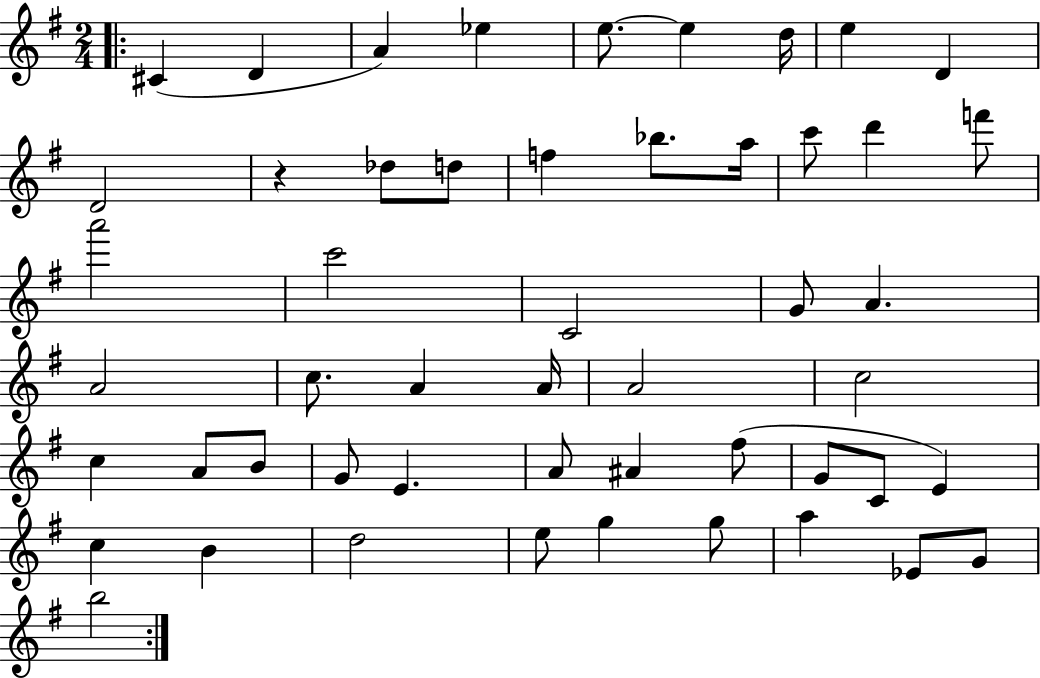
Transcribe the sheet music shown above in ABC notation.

X:1
T:
M:2/4
L:1/8
K:G
|: (^C2 D2 | A2) _e2 | e3/2- e2 d/2 | e2 D2 |
D4 | z2 _d =d | =f2 _b3/2 a/2 | c' d'2 =f' |
a'4 | c'4 | C4 | G A3 |
A4 | c3/2 A2 A/2 | A4 | c4 |
c2 A B | G E3 | A ^A2 (f | G C E2) |
c2 B2 | d4 | e g2 g | a2 _E G |
b4 :|